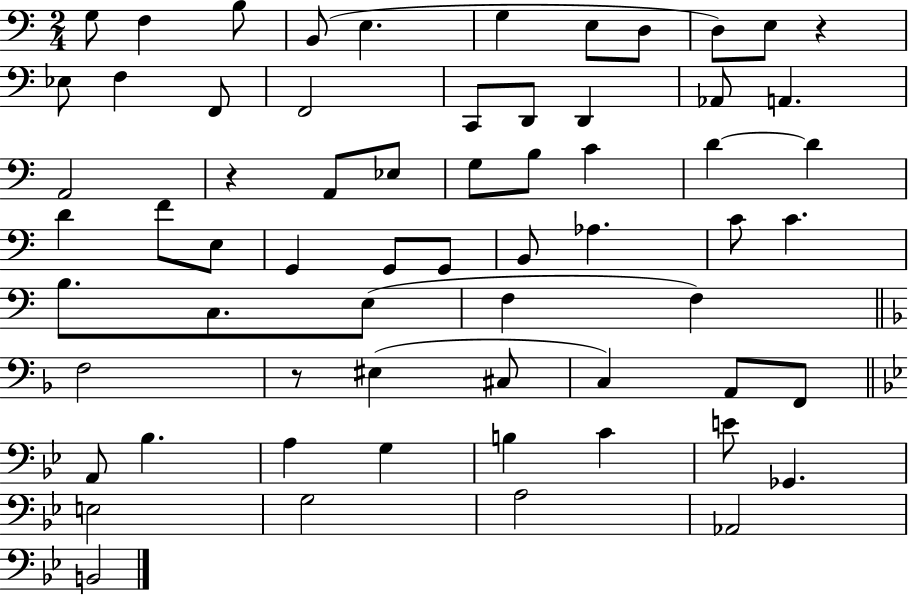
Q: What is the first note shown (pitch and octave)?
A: G3